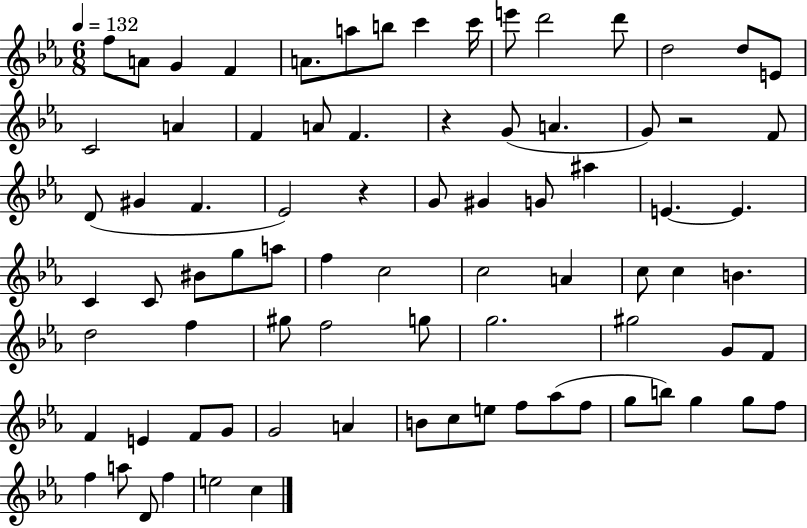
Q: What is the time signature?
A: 6/8